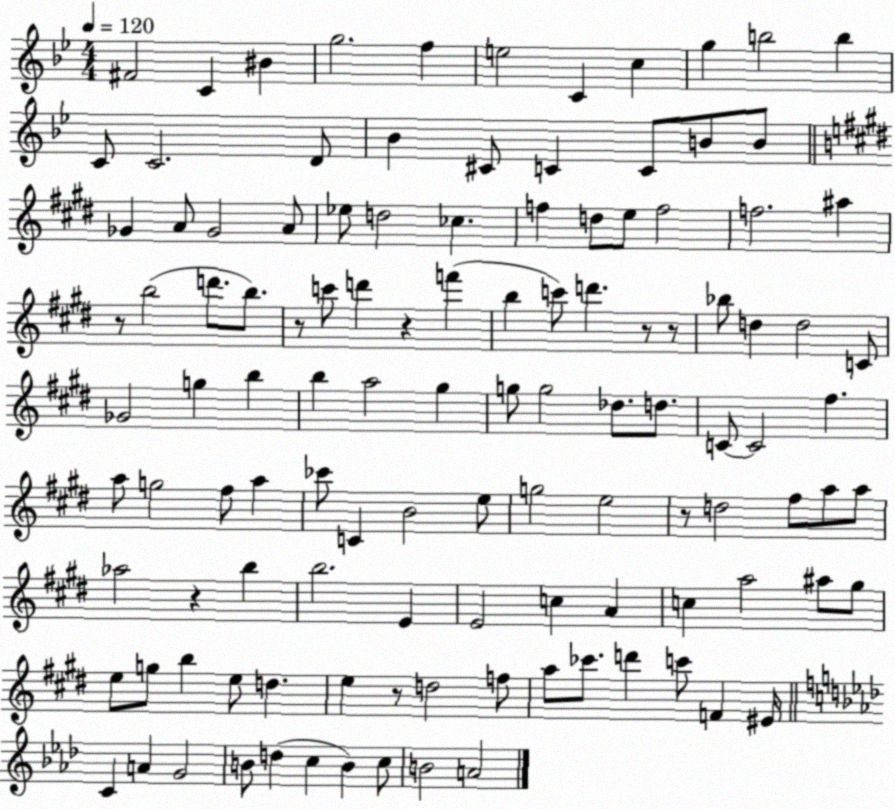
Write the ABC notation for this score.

X:1
T:
M:4/4
L:1/8
Q:1/4=120
K:Bb
^F4 C2 ^B2 | g6 f2 | =e4 C2 c2 | g2 =b4 =b2 |
C C6 D | B2 ^C =C2 =C =B =B ||
K:E
_G2 A _G4 A | _e =d4 _c3 | =f2 =d e =f4 | =f6 ^a2 |
z (b4 =d'3/2 b3/2) | z =c' =d'2 z2 (=f'2 | b2 =c') =d'3 z z | _b =d2 =d4 =C |
_G4 =g2 b2 | b2 a4 g2 | =g =g4 _d3/2 =d3/2 | =C- =C4 f3 |
a =g4 f a2 | _c' =C2 B4 e | =g4 e4 | z =d4 f a a |
_a4 z2 b2 | b6 E2 | E4 =c2 A2 | =c2 a4 ^a g |
e =g b2 e =d3 | e2 z =d4 =f | a _c'3/2 =d'2 =c' =F2 ^E/2 ||
K:Fm
C2 =A2 G4 | =B (=d2 c2 =B2) c | =B4 =A4 |]